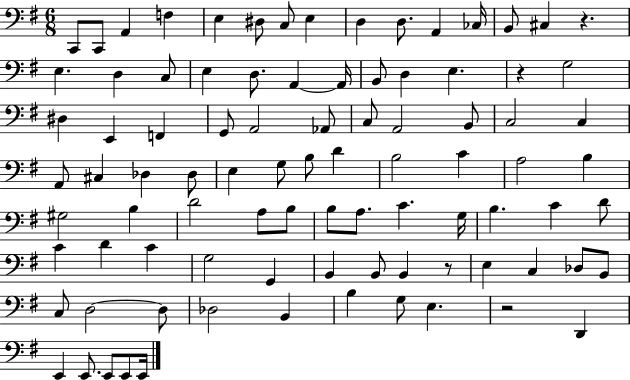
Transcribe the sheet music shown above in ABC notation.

X:1
T:
M:6/8
L:1/8
K:G clef=bass
C,, C,, A,,2 =F,2 | E,2 ^D, C, E,2 | D,2 D,3/2 A,,2 _C,/2 | B,, ^C,2 z3 |
E,3 D,2 C, | E,2 D,3/2 A,,2- A,,/2 | B,, D,2 E,3 | z2 G,4 |
^D,2 E,,2 =F,,2 | G,, A,,4 _A,, | C, A,,4 B,, | C,4 C,2 |
A,, ^C,2 _D,2 _D, | E,2 G, B, D2 | B,4 C2 | A,4 B,2 |
^G,4 B,2 | D4 A, B, | B, A,3/2 C3 G,/2 | B,3 C2 D |
C2 D2 C2 | G,4 G,,2 | B,,2 B,, B,,2 z | E,2 C,2 _D, B,, |
C, D,4- D, | _D,4 B,,2 | B,2 G, E,3 | z4 D,,2 |
E,,2 E,,3/2 E,, E,, E,,/2 |]